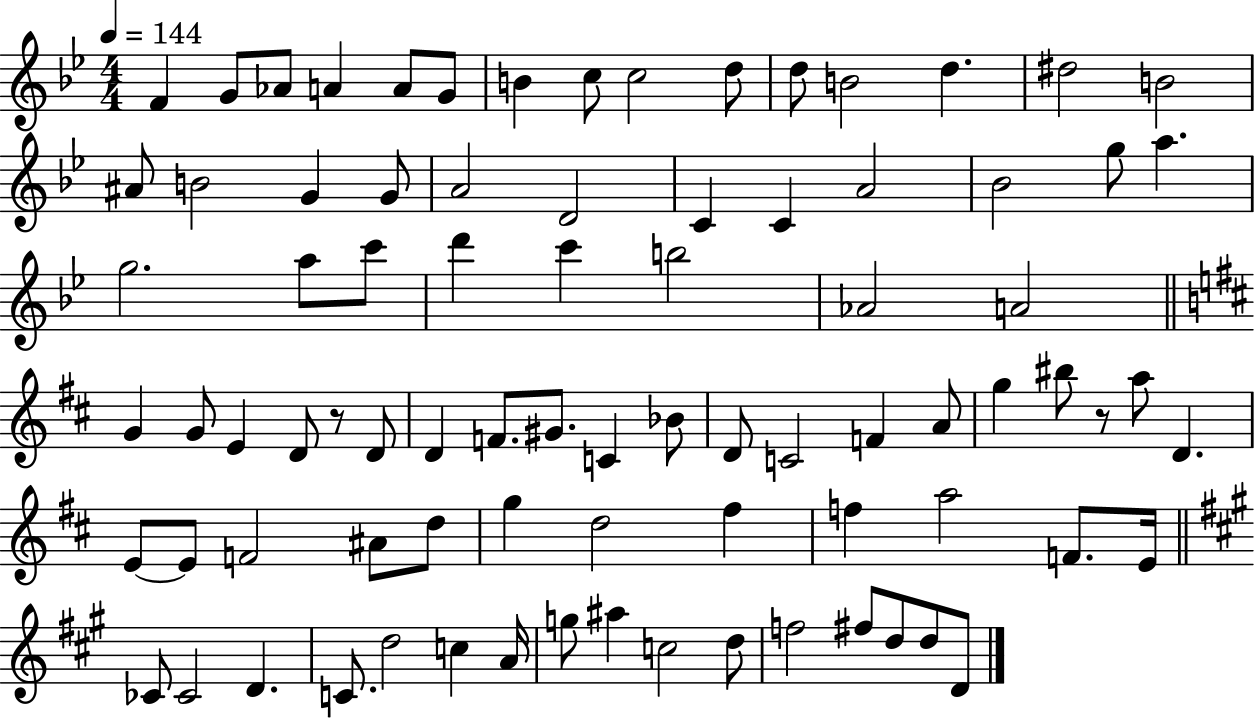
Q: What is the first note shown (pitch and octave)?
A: F4